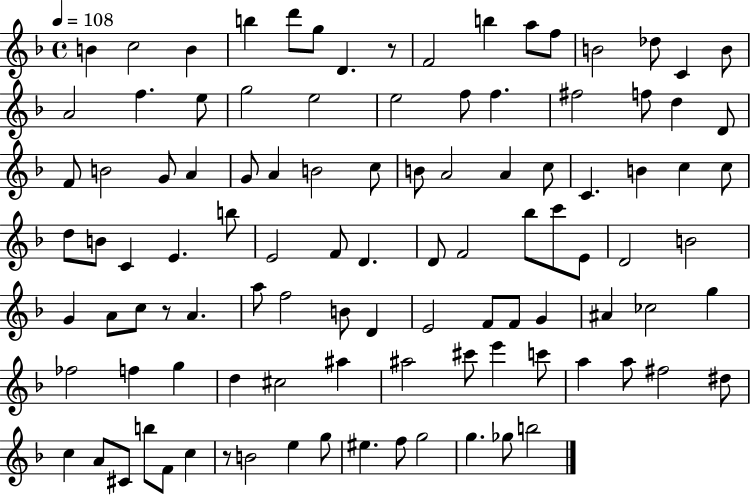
{
  \clef treble
  \time 4/4
  \defaultTimeSignature
  \key f \major
  \tempo 4 = 108
  b'4 c''2 b'4 | b''4 d'''8 g''8 d'4. r8 | f'2 b''4 a''8 f''8 | b'2 des''8 c'4 b'8 | \break a'2 f''4. e''8 | g''2 e''2 | e''2 f''8 f''4. | fis''2 f''8 d''4 d'8 | \break f'8 b'2 g'8 a'4 | g'8 a'4 b'2 c''8 | b'8 a'2 a'4 c''8 | c'4. b'4 c''4 c''8 | \break d''8 b'8 c'4 e'4. b''8 | e'2 f'8 d'4. | d'8 f'2 bes''8 c'''8 e'8 | d'2 b'2 | \break g'4 a'8 c''8 r8 a'4. | a''8 f''2 b'8 d'4 | e'2 f'8 f'8 g'4 | ais'4 ces''2 g''4 | \break fes''2 f''4 g''4 | d''4 cis''2 ais''4 | ais''2 cis'''8 e'''4 c'''8 | a''4 a''8 fis''2 dis''8 | \break c''4 a'8 cis'8 b''8 f'8 c''4 | r8 b'2 e''4 g''8 | eis''4. f''8 g''2 | g''4. ges''8 b''2 | \break \bar "|."
}